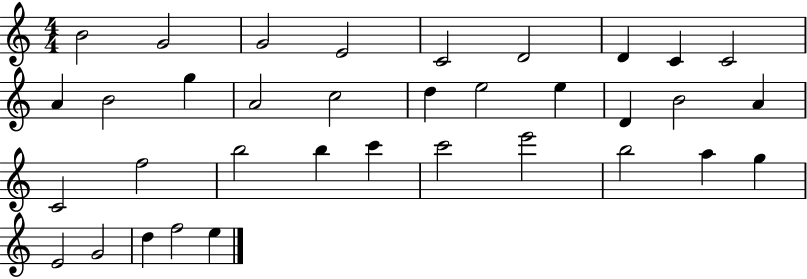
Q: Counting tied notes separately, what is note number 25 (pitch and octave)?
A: C6